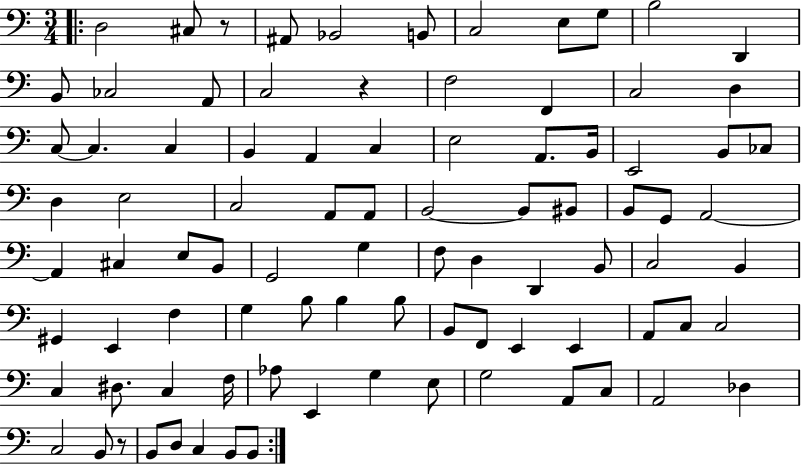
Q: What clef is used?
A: bass